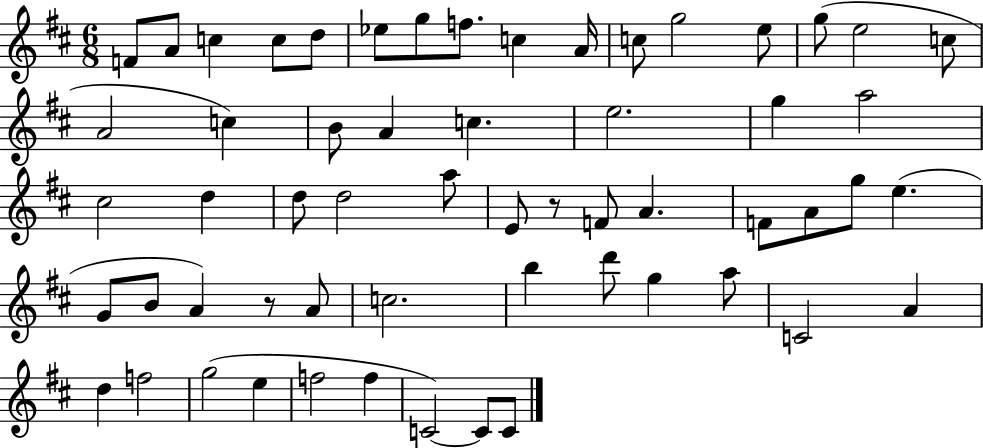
X:1
T:
M:6/8
L:1/8
K:D
=F A =c2 =c d | _e g =f3/2 =c2 A/2 | =c g4 e | (g e4 =c |
A4 =c2) | B A2 =c3 | e6 | g2 a4 |
c4 d2 | d d4 a | E z =F A3 | =F A g (e3 |
G B A2) z A | =c6 | b2 d' g2 a | =C4 A2 |
d2 =f4 | (g4 e2 | =f4 =f2 | =C4-) =C =C |]